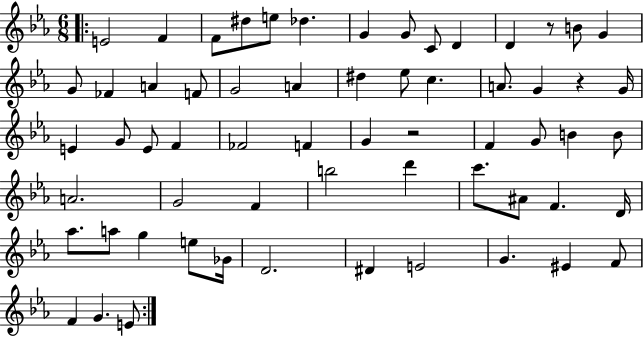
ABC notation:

X:1
T:
M:6/8
L:1/8
K:Eb
|: =E4 F2 | F ^d =e _d3 | G2 G C D2 | D2 z =B G2 |
G _F2 =A2 =F | G4 =A2 | ^d2 e c3 | =A3/2 G2 z2 G/2 |
=E2 G =E F2 | _F4 =F2 | G2 z4 | F2 G =B2 =B |
=A6 | G4 F2 | =b4 d'2 | c'3/2 ^A F3 D/2 |
a3/2 =a g2 =e _G/2 | D6 | ^D2 =E4 | G3 ^E2 F |
F2 G3 =E :|